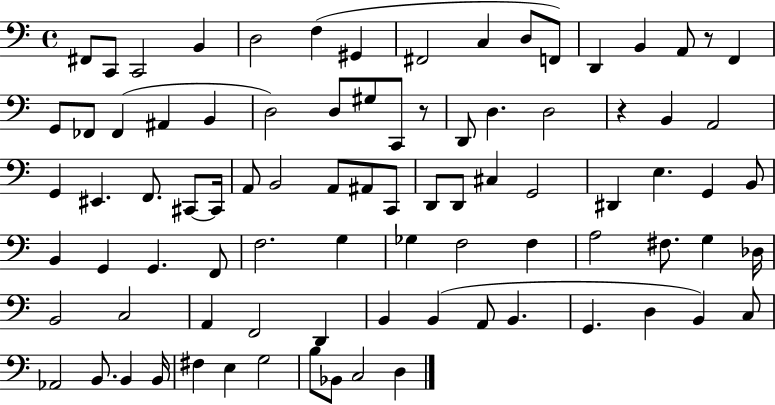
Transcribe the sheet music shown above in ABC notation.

X:1
T:
M:C
L:1/8
K:C clef=bass
^F,, C,, C,,4 B,,2 | D,4 (F,2 ^G,,2 | ^F,,4 C,2 D, =F,,) | D,,2 B,,2 A,, z F,,2 |
G,, _F,, (_F,,2 ^A,,2 B,,2 | D,4) D, ^G, C,, z | D,, D,3 D,4 | z2 B,,2 A,,4 |
G,,2 ^E,,3 F,,3/2 ^C,,- ^C,,/2 | A,, B,,4 A,, ^A,, C,, | D,, D,, ^C,2 G,,4 | ^D,,2 E,3 G,,2 B,, |
B,,2 G,,2 G,,3 F,, | F,6 G,2 | _G,2 F,4 F,2 | A,4 ^F,3/2 G,2 _D,/2 |
B,,4 C,4 | A,,2 F,,4 D,,2 | B,,2 (B,,2 A,, B,,3 | G,,3 D,2 B,,2) C, |
_A,,4 B,,3/2 B,,2 B,,/2 | ^F,2 E,2 G,4 | B, _B,, C,4 D,2 |]